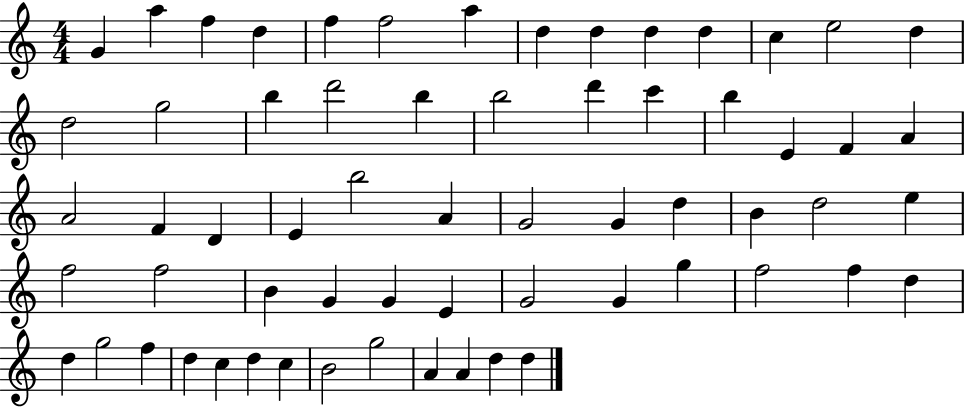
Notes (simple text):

G4/q A5/q F5/q D5/q F5/q F5/h A5/q D5/q D5/q D5/q D5/q C5/q E5/h D5/q D5/h G5/h B5/q D6/h B5/q B5/h D6/q C6/q B5/q E4/q F4/q A4/q A4/h F4/q D4/q E4/q B5/h A4/q G4/h G4/q D5/q B4/q D5/h E5/q F5/h F5/h B4/q G4/q G4/q E4/q G4/h G4/q G5/q F5/h F5/q D5/q D5/q G5/h F5/q D5/q C5/q D5/q C5/q B4/h G5/h A4/q A4/q D5/q D5/q